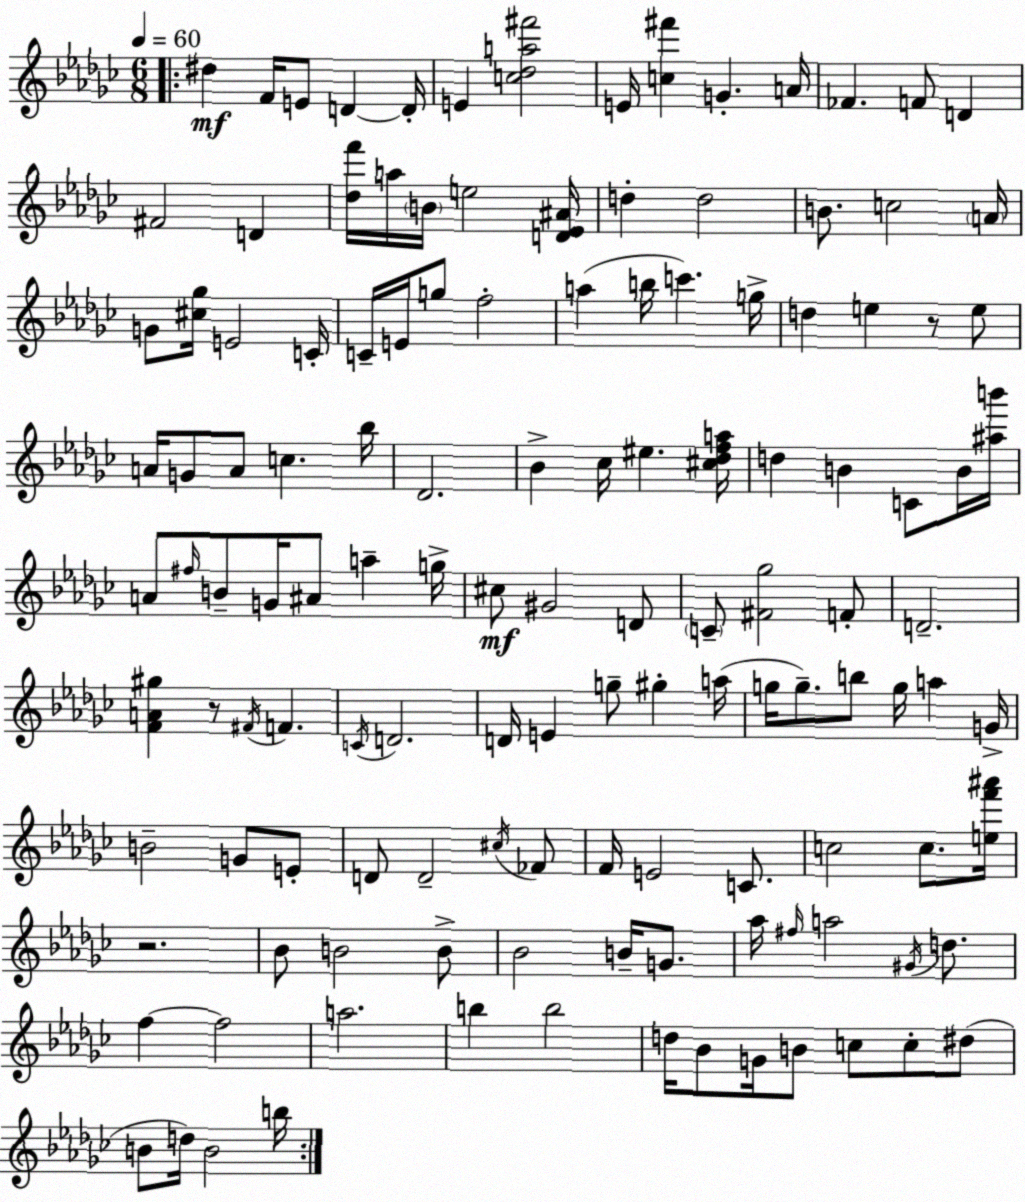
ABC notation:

X:1
T:
M:6/8
L:1/8
Q:1/4=60
K:Ebm
|: !mf!^d2 F/2 =E =D2- .=D/2 | =E2 [=cd=a^f']4 | =E/2 [=c^f']2 .=G3 =A/2 | _F3 =F =D2 |
^F4 =D2 | [df']/2 =a/2 =B/2 =e4 [=D_E^A]/2 | .=d2 =d4 | =B3/2 =c4 =A/2 |
=G [^c_g]/2 =E4 .=C/2 | !tenuto!=C/2 =E/2 =g .f4 | (=a2 =b/2 =c'3) !accent!=g/2 | =d2 =e2 z =e |
=A/2 =G =A =c3 b/2 | D6 | !accent!B2 c/2 ^e3 [^cdf=a]/2 | =d2 =B2 =C =B/2 [^a=b']/2 |
=A {^f/2} !tenuto!=B =G/2 ^A !tenuto!=a2 !accent!=g/2 | !mf!^c ^G4 =D | !tenuto!=C [^Fg]4 .=F | !tenuto!=D6 |
[F=A^g]2 z {/^F/2} =F3 | {/=C/2} =D6 | =D/2 =E2 !tenuto!=g .^g2 (=a/2 | =g/2 !tenuto!=g3/2) =b =g/2 =a2 !accent!=G/2 |
!tenuto!=B4 =G .=E | =D !tenuto!=D4 {/^c/2} _F | F/2 =E4 =C3/2 | =c4 =c3/2 [=ef'^a']/2 |
z6 | B =B4 !accent!=B | B4 !tenuto!=B/2 =G3/2 | a/2 {^f/2} =a4 {/^G/2} =d3/2 |
f2- f4 | =a6 | =b2 =b4 | =d/2 B =G/2 =B =c .=c (^d |
=B =d/2) =B4 =b/2 :|